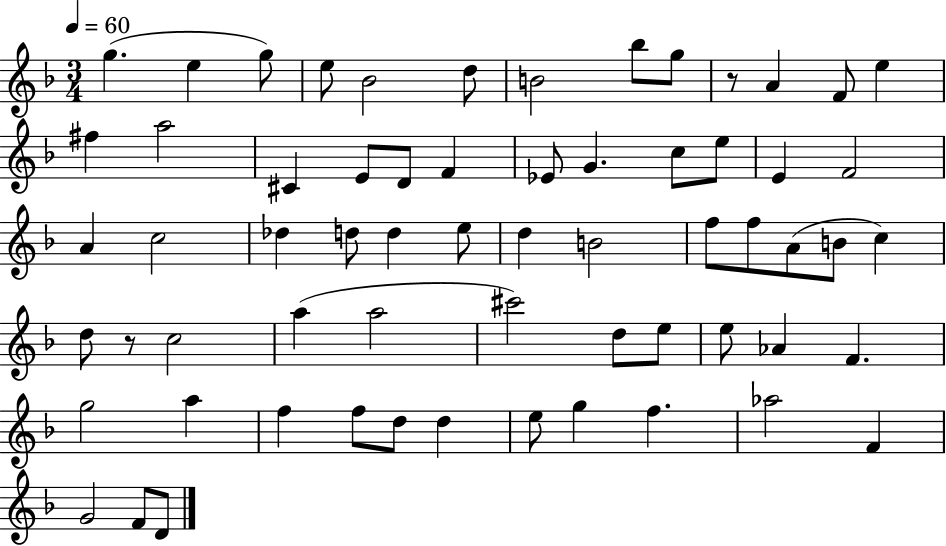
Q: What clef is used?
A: treble